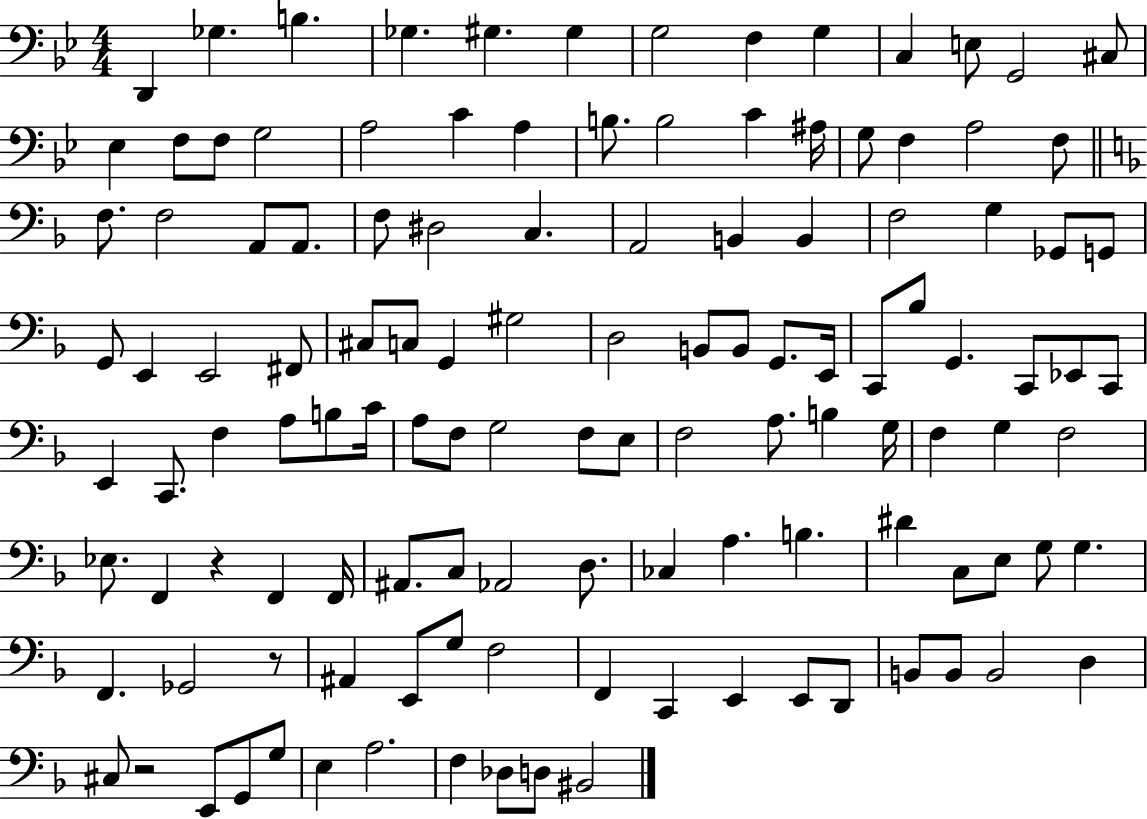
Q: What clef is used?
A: bass